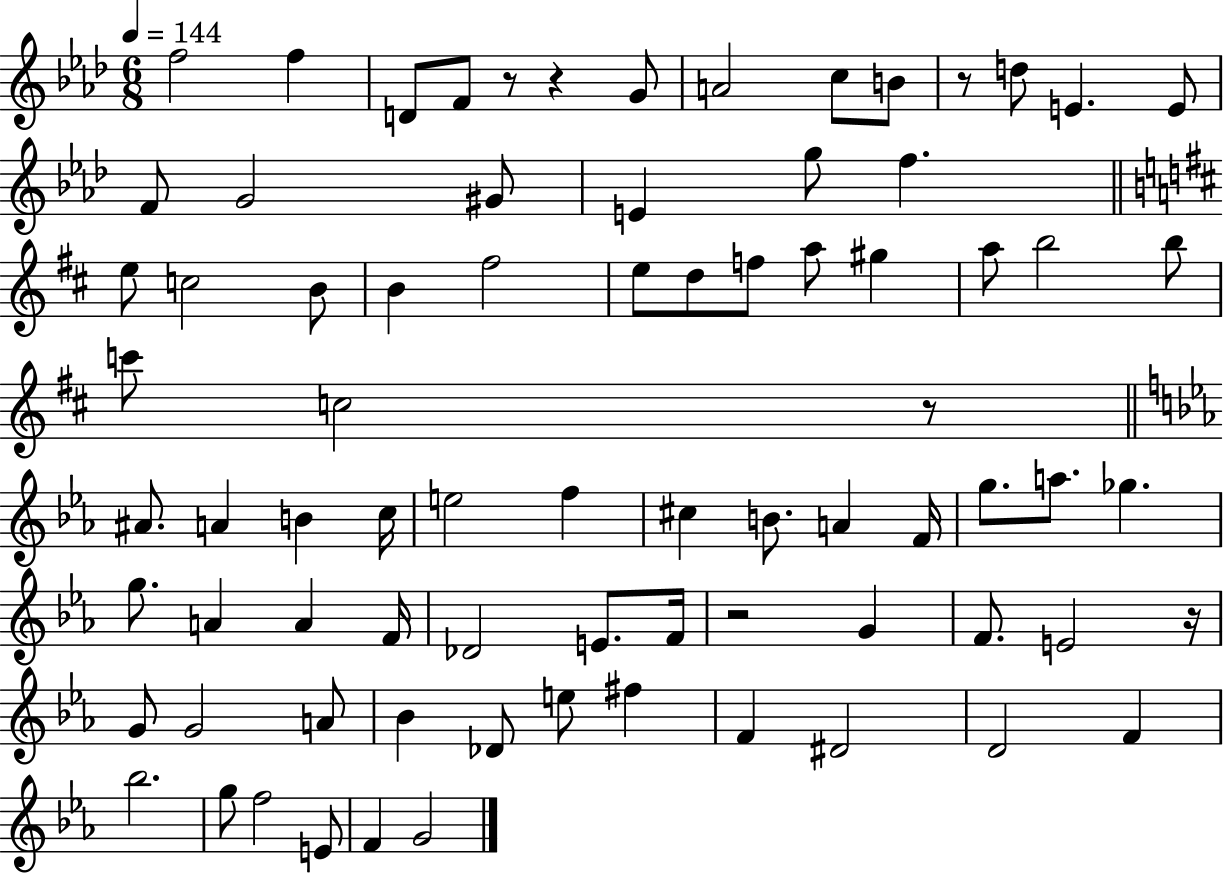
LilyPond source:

{
  \clef treble
  \numericTimeSignature
  \time 6/8
  \key aes \major
  \tempo 4 = 144
  f''2 f''4 | d'8 f'8 r8 r4 g'8 | a'2 c''8 b'8 | r8 d''8 e'4. e'8 | \break f'8 g'2 gis'8 | e'4 g''8 f''4. | \bar "||" \break \key d \major e''8 c''2 b'8 | b'4 fis''2 | e''8 d''8 f''8 a''8 gis''4 | a''8 b''2 b''8 | \break c'''8 c''2 r8 | \bar "||" \break \key c \minor ais'8. a'4 b'4 c''16 | e''2 f''4 | cis''4 b'8. a'4 f'16 | g''8. a''8. ges''4. | \break g''8. a'4 a'4 f'16 | des'2 e'8. f'16 | r2 g'4 | f'8. e'2 r16 | \break g'8 g'2 a'8 | bes'4 des'8 e''8 fis''4 | f'4 dis'2 | d'2 f'4 | \break bes''2. | g''8 f''2 e'8 | f'4 g'2 | \bar "|."
}